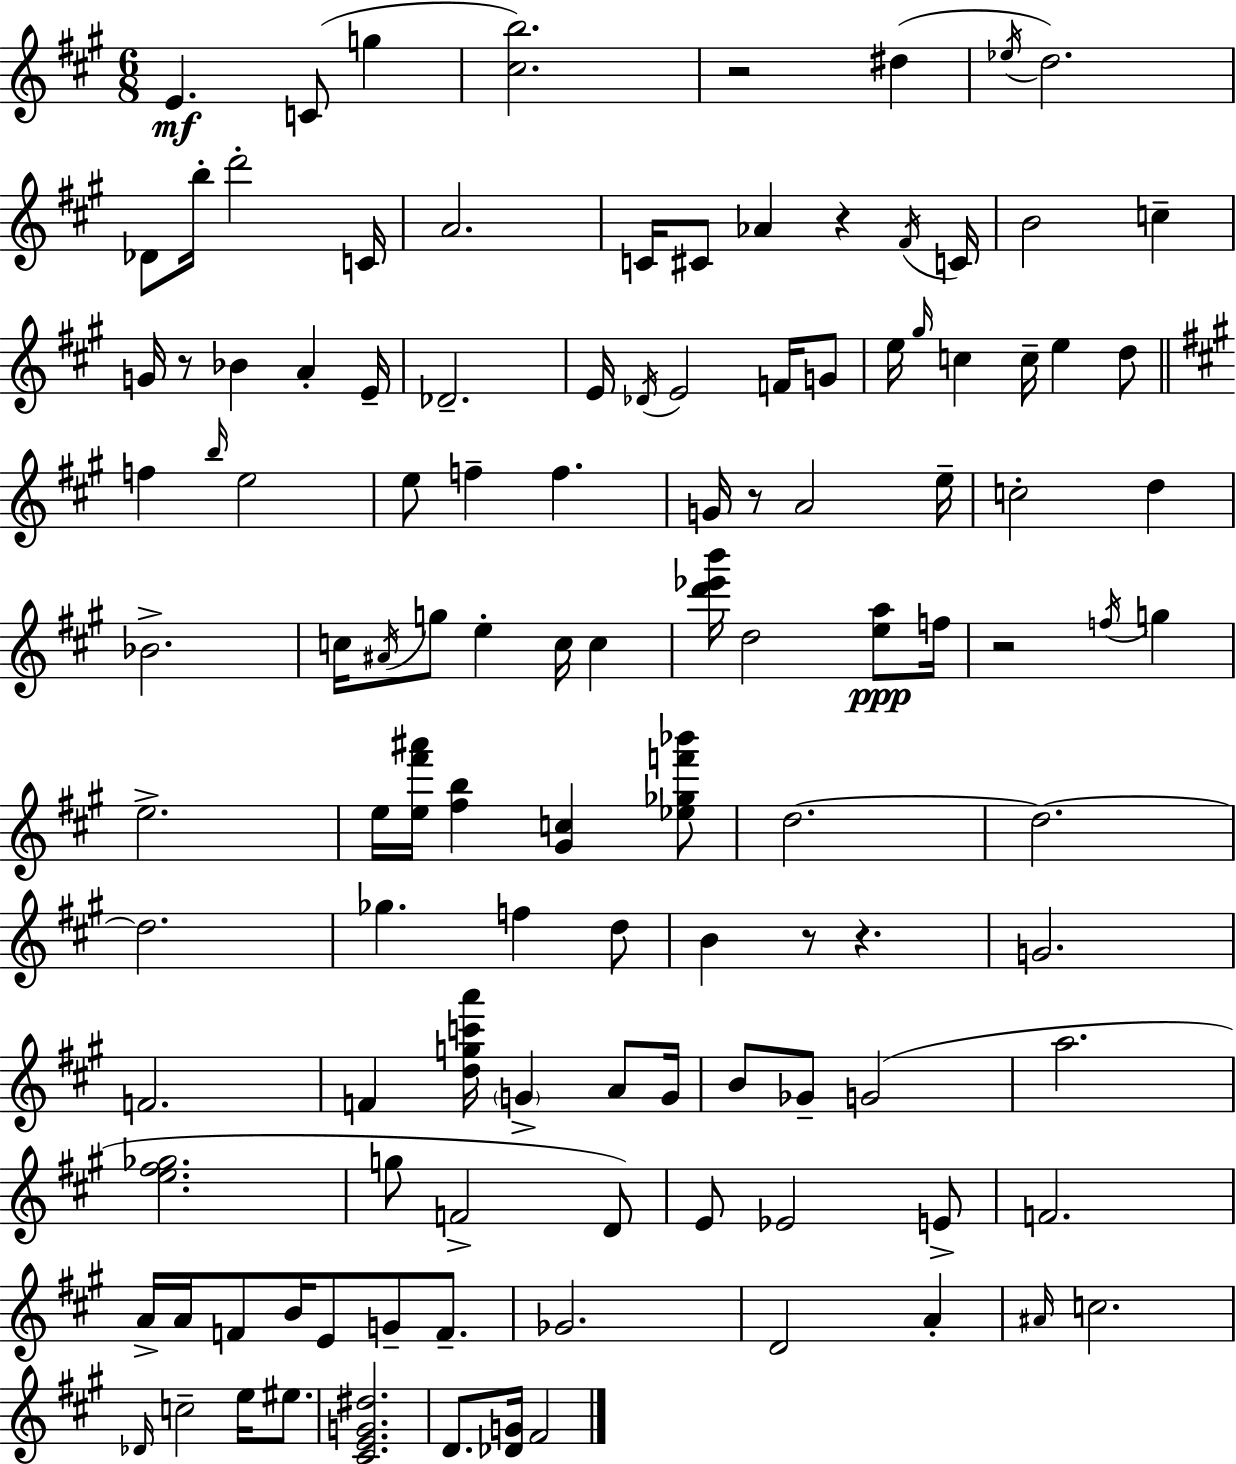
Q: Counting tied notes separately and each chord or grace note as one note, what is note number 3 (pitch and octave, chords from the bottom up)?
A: G5